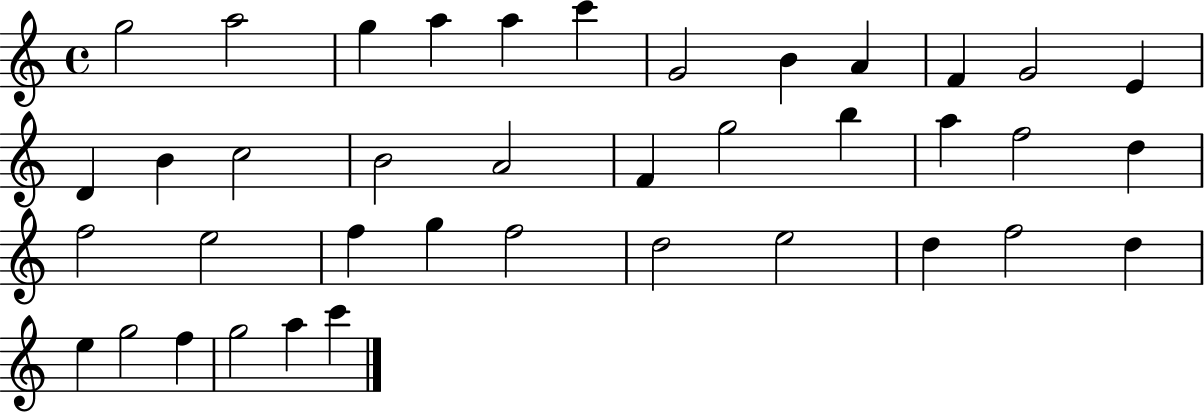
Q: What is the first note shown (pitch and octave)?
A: G5